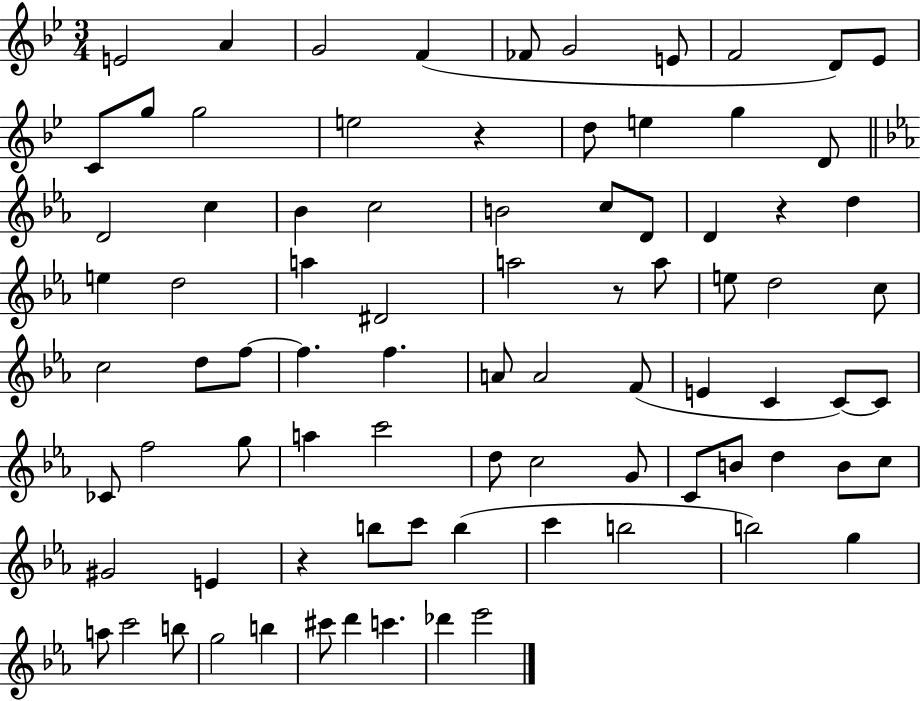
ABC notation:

X:1
T:
M:3/4
L:1/8
K:Bb
=E4 A2 | G4 (F2 | _F G4 =E | F4 D) E |
C g g4 | =e4 z2 | d =e2 g2 D ||
K:Cm
D4 c2 | B2 c4 | =B4 c D | D2 z2 d2 |
=e2 d4 | =a2 ^D4 | =a4 z =a | =e d4 c |
c4 d f- | f3 f3 | =A =A4 (F | =E2 C2 C-) C |
_C f4 g | =a2 c'4 | d c4 G | C =B d2 =B c |
^G4 =E2 | z2 =b c' (=b2 | c'2 =b4 | =b4) g2 |
=a c'4 =b | g4 =b2 | ^c' d'2 =c'3 | _d'2 e'4 |]